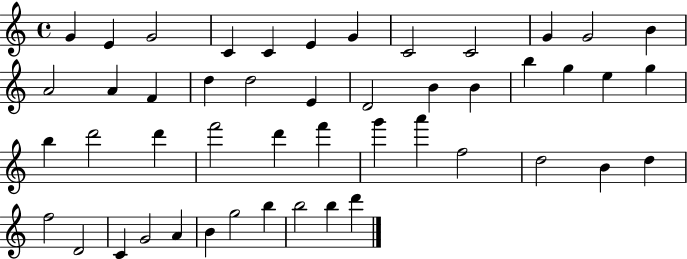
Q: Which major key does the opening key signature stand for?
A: C major